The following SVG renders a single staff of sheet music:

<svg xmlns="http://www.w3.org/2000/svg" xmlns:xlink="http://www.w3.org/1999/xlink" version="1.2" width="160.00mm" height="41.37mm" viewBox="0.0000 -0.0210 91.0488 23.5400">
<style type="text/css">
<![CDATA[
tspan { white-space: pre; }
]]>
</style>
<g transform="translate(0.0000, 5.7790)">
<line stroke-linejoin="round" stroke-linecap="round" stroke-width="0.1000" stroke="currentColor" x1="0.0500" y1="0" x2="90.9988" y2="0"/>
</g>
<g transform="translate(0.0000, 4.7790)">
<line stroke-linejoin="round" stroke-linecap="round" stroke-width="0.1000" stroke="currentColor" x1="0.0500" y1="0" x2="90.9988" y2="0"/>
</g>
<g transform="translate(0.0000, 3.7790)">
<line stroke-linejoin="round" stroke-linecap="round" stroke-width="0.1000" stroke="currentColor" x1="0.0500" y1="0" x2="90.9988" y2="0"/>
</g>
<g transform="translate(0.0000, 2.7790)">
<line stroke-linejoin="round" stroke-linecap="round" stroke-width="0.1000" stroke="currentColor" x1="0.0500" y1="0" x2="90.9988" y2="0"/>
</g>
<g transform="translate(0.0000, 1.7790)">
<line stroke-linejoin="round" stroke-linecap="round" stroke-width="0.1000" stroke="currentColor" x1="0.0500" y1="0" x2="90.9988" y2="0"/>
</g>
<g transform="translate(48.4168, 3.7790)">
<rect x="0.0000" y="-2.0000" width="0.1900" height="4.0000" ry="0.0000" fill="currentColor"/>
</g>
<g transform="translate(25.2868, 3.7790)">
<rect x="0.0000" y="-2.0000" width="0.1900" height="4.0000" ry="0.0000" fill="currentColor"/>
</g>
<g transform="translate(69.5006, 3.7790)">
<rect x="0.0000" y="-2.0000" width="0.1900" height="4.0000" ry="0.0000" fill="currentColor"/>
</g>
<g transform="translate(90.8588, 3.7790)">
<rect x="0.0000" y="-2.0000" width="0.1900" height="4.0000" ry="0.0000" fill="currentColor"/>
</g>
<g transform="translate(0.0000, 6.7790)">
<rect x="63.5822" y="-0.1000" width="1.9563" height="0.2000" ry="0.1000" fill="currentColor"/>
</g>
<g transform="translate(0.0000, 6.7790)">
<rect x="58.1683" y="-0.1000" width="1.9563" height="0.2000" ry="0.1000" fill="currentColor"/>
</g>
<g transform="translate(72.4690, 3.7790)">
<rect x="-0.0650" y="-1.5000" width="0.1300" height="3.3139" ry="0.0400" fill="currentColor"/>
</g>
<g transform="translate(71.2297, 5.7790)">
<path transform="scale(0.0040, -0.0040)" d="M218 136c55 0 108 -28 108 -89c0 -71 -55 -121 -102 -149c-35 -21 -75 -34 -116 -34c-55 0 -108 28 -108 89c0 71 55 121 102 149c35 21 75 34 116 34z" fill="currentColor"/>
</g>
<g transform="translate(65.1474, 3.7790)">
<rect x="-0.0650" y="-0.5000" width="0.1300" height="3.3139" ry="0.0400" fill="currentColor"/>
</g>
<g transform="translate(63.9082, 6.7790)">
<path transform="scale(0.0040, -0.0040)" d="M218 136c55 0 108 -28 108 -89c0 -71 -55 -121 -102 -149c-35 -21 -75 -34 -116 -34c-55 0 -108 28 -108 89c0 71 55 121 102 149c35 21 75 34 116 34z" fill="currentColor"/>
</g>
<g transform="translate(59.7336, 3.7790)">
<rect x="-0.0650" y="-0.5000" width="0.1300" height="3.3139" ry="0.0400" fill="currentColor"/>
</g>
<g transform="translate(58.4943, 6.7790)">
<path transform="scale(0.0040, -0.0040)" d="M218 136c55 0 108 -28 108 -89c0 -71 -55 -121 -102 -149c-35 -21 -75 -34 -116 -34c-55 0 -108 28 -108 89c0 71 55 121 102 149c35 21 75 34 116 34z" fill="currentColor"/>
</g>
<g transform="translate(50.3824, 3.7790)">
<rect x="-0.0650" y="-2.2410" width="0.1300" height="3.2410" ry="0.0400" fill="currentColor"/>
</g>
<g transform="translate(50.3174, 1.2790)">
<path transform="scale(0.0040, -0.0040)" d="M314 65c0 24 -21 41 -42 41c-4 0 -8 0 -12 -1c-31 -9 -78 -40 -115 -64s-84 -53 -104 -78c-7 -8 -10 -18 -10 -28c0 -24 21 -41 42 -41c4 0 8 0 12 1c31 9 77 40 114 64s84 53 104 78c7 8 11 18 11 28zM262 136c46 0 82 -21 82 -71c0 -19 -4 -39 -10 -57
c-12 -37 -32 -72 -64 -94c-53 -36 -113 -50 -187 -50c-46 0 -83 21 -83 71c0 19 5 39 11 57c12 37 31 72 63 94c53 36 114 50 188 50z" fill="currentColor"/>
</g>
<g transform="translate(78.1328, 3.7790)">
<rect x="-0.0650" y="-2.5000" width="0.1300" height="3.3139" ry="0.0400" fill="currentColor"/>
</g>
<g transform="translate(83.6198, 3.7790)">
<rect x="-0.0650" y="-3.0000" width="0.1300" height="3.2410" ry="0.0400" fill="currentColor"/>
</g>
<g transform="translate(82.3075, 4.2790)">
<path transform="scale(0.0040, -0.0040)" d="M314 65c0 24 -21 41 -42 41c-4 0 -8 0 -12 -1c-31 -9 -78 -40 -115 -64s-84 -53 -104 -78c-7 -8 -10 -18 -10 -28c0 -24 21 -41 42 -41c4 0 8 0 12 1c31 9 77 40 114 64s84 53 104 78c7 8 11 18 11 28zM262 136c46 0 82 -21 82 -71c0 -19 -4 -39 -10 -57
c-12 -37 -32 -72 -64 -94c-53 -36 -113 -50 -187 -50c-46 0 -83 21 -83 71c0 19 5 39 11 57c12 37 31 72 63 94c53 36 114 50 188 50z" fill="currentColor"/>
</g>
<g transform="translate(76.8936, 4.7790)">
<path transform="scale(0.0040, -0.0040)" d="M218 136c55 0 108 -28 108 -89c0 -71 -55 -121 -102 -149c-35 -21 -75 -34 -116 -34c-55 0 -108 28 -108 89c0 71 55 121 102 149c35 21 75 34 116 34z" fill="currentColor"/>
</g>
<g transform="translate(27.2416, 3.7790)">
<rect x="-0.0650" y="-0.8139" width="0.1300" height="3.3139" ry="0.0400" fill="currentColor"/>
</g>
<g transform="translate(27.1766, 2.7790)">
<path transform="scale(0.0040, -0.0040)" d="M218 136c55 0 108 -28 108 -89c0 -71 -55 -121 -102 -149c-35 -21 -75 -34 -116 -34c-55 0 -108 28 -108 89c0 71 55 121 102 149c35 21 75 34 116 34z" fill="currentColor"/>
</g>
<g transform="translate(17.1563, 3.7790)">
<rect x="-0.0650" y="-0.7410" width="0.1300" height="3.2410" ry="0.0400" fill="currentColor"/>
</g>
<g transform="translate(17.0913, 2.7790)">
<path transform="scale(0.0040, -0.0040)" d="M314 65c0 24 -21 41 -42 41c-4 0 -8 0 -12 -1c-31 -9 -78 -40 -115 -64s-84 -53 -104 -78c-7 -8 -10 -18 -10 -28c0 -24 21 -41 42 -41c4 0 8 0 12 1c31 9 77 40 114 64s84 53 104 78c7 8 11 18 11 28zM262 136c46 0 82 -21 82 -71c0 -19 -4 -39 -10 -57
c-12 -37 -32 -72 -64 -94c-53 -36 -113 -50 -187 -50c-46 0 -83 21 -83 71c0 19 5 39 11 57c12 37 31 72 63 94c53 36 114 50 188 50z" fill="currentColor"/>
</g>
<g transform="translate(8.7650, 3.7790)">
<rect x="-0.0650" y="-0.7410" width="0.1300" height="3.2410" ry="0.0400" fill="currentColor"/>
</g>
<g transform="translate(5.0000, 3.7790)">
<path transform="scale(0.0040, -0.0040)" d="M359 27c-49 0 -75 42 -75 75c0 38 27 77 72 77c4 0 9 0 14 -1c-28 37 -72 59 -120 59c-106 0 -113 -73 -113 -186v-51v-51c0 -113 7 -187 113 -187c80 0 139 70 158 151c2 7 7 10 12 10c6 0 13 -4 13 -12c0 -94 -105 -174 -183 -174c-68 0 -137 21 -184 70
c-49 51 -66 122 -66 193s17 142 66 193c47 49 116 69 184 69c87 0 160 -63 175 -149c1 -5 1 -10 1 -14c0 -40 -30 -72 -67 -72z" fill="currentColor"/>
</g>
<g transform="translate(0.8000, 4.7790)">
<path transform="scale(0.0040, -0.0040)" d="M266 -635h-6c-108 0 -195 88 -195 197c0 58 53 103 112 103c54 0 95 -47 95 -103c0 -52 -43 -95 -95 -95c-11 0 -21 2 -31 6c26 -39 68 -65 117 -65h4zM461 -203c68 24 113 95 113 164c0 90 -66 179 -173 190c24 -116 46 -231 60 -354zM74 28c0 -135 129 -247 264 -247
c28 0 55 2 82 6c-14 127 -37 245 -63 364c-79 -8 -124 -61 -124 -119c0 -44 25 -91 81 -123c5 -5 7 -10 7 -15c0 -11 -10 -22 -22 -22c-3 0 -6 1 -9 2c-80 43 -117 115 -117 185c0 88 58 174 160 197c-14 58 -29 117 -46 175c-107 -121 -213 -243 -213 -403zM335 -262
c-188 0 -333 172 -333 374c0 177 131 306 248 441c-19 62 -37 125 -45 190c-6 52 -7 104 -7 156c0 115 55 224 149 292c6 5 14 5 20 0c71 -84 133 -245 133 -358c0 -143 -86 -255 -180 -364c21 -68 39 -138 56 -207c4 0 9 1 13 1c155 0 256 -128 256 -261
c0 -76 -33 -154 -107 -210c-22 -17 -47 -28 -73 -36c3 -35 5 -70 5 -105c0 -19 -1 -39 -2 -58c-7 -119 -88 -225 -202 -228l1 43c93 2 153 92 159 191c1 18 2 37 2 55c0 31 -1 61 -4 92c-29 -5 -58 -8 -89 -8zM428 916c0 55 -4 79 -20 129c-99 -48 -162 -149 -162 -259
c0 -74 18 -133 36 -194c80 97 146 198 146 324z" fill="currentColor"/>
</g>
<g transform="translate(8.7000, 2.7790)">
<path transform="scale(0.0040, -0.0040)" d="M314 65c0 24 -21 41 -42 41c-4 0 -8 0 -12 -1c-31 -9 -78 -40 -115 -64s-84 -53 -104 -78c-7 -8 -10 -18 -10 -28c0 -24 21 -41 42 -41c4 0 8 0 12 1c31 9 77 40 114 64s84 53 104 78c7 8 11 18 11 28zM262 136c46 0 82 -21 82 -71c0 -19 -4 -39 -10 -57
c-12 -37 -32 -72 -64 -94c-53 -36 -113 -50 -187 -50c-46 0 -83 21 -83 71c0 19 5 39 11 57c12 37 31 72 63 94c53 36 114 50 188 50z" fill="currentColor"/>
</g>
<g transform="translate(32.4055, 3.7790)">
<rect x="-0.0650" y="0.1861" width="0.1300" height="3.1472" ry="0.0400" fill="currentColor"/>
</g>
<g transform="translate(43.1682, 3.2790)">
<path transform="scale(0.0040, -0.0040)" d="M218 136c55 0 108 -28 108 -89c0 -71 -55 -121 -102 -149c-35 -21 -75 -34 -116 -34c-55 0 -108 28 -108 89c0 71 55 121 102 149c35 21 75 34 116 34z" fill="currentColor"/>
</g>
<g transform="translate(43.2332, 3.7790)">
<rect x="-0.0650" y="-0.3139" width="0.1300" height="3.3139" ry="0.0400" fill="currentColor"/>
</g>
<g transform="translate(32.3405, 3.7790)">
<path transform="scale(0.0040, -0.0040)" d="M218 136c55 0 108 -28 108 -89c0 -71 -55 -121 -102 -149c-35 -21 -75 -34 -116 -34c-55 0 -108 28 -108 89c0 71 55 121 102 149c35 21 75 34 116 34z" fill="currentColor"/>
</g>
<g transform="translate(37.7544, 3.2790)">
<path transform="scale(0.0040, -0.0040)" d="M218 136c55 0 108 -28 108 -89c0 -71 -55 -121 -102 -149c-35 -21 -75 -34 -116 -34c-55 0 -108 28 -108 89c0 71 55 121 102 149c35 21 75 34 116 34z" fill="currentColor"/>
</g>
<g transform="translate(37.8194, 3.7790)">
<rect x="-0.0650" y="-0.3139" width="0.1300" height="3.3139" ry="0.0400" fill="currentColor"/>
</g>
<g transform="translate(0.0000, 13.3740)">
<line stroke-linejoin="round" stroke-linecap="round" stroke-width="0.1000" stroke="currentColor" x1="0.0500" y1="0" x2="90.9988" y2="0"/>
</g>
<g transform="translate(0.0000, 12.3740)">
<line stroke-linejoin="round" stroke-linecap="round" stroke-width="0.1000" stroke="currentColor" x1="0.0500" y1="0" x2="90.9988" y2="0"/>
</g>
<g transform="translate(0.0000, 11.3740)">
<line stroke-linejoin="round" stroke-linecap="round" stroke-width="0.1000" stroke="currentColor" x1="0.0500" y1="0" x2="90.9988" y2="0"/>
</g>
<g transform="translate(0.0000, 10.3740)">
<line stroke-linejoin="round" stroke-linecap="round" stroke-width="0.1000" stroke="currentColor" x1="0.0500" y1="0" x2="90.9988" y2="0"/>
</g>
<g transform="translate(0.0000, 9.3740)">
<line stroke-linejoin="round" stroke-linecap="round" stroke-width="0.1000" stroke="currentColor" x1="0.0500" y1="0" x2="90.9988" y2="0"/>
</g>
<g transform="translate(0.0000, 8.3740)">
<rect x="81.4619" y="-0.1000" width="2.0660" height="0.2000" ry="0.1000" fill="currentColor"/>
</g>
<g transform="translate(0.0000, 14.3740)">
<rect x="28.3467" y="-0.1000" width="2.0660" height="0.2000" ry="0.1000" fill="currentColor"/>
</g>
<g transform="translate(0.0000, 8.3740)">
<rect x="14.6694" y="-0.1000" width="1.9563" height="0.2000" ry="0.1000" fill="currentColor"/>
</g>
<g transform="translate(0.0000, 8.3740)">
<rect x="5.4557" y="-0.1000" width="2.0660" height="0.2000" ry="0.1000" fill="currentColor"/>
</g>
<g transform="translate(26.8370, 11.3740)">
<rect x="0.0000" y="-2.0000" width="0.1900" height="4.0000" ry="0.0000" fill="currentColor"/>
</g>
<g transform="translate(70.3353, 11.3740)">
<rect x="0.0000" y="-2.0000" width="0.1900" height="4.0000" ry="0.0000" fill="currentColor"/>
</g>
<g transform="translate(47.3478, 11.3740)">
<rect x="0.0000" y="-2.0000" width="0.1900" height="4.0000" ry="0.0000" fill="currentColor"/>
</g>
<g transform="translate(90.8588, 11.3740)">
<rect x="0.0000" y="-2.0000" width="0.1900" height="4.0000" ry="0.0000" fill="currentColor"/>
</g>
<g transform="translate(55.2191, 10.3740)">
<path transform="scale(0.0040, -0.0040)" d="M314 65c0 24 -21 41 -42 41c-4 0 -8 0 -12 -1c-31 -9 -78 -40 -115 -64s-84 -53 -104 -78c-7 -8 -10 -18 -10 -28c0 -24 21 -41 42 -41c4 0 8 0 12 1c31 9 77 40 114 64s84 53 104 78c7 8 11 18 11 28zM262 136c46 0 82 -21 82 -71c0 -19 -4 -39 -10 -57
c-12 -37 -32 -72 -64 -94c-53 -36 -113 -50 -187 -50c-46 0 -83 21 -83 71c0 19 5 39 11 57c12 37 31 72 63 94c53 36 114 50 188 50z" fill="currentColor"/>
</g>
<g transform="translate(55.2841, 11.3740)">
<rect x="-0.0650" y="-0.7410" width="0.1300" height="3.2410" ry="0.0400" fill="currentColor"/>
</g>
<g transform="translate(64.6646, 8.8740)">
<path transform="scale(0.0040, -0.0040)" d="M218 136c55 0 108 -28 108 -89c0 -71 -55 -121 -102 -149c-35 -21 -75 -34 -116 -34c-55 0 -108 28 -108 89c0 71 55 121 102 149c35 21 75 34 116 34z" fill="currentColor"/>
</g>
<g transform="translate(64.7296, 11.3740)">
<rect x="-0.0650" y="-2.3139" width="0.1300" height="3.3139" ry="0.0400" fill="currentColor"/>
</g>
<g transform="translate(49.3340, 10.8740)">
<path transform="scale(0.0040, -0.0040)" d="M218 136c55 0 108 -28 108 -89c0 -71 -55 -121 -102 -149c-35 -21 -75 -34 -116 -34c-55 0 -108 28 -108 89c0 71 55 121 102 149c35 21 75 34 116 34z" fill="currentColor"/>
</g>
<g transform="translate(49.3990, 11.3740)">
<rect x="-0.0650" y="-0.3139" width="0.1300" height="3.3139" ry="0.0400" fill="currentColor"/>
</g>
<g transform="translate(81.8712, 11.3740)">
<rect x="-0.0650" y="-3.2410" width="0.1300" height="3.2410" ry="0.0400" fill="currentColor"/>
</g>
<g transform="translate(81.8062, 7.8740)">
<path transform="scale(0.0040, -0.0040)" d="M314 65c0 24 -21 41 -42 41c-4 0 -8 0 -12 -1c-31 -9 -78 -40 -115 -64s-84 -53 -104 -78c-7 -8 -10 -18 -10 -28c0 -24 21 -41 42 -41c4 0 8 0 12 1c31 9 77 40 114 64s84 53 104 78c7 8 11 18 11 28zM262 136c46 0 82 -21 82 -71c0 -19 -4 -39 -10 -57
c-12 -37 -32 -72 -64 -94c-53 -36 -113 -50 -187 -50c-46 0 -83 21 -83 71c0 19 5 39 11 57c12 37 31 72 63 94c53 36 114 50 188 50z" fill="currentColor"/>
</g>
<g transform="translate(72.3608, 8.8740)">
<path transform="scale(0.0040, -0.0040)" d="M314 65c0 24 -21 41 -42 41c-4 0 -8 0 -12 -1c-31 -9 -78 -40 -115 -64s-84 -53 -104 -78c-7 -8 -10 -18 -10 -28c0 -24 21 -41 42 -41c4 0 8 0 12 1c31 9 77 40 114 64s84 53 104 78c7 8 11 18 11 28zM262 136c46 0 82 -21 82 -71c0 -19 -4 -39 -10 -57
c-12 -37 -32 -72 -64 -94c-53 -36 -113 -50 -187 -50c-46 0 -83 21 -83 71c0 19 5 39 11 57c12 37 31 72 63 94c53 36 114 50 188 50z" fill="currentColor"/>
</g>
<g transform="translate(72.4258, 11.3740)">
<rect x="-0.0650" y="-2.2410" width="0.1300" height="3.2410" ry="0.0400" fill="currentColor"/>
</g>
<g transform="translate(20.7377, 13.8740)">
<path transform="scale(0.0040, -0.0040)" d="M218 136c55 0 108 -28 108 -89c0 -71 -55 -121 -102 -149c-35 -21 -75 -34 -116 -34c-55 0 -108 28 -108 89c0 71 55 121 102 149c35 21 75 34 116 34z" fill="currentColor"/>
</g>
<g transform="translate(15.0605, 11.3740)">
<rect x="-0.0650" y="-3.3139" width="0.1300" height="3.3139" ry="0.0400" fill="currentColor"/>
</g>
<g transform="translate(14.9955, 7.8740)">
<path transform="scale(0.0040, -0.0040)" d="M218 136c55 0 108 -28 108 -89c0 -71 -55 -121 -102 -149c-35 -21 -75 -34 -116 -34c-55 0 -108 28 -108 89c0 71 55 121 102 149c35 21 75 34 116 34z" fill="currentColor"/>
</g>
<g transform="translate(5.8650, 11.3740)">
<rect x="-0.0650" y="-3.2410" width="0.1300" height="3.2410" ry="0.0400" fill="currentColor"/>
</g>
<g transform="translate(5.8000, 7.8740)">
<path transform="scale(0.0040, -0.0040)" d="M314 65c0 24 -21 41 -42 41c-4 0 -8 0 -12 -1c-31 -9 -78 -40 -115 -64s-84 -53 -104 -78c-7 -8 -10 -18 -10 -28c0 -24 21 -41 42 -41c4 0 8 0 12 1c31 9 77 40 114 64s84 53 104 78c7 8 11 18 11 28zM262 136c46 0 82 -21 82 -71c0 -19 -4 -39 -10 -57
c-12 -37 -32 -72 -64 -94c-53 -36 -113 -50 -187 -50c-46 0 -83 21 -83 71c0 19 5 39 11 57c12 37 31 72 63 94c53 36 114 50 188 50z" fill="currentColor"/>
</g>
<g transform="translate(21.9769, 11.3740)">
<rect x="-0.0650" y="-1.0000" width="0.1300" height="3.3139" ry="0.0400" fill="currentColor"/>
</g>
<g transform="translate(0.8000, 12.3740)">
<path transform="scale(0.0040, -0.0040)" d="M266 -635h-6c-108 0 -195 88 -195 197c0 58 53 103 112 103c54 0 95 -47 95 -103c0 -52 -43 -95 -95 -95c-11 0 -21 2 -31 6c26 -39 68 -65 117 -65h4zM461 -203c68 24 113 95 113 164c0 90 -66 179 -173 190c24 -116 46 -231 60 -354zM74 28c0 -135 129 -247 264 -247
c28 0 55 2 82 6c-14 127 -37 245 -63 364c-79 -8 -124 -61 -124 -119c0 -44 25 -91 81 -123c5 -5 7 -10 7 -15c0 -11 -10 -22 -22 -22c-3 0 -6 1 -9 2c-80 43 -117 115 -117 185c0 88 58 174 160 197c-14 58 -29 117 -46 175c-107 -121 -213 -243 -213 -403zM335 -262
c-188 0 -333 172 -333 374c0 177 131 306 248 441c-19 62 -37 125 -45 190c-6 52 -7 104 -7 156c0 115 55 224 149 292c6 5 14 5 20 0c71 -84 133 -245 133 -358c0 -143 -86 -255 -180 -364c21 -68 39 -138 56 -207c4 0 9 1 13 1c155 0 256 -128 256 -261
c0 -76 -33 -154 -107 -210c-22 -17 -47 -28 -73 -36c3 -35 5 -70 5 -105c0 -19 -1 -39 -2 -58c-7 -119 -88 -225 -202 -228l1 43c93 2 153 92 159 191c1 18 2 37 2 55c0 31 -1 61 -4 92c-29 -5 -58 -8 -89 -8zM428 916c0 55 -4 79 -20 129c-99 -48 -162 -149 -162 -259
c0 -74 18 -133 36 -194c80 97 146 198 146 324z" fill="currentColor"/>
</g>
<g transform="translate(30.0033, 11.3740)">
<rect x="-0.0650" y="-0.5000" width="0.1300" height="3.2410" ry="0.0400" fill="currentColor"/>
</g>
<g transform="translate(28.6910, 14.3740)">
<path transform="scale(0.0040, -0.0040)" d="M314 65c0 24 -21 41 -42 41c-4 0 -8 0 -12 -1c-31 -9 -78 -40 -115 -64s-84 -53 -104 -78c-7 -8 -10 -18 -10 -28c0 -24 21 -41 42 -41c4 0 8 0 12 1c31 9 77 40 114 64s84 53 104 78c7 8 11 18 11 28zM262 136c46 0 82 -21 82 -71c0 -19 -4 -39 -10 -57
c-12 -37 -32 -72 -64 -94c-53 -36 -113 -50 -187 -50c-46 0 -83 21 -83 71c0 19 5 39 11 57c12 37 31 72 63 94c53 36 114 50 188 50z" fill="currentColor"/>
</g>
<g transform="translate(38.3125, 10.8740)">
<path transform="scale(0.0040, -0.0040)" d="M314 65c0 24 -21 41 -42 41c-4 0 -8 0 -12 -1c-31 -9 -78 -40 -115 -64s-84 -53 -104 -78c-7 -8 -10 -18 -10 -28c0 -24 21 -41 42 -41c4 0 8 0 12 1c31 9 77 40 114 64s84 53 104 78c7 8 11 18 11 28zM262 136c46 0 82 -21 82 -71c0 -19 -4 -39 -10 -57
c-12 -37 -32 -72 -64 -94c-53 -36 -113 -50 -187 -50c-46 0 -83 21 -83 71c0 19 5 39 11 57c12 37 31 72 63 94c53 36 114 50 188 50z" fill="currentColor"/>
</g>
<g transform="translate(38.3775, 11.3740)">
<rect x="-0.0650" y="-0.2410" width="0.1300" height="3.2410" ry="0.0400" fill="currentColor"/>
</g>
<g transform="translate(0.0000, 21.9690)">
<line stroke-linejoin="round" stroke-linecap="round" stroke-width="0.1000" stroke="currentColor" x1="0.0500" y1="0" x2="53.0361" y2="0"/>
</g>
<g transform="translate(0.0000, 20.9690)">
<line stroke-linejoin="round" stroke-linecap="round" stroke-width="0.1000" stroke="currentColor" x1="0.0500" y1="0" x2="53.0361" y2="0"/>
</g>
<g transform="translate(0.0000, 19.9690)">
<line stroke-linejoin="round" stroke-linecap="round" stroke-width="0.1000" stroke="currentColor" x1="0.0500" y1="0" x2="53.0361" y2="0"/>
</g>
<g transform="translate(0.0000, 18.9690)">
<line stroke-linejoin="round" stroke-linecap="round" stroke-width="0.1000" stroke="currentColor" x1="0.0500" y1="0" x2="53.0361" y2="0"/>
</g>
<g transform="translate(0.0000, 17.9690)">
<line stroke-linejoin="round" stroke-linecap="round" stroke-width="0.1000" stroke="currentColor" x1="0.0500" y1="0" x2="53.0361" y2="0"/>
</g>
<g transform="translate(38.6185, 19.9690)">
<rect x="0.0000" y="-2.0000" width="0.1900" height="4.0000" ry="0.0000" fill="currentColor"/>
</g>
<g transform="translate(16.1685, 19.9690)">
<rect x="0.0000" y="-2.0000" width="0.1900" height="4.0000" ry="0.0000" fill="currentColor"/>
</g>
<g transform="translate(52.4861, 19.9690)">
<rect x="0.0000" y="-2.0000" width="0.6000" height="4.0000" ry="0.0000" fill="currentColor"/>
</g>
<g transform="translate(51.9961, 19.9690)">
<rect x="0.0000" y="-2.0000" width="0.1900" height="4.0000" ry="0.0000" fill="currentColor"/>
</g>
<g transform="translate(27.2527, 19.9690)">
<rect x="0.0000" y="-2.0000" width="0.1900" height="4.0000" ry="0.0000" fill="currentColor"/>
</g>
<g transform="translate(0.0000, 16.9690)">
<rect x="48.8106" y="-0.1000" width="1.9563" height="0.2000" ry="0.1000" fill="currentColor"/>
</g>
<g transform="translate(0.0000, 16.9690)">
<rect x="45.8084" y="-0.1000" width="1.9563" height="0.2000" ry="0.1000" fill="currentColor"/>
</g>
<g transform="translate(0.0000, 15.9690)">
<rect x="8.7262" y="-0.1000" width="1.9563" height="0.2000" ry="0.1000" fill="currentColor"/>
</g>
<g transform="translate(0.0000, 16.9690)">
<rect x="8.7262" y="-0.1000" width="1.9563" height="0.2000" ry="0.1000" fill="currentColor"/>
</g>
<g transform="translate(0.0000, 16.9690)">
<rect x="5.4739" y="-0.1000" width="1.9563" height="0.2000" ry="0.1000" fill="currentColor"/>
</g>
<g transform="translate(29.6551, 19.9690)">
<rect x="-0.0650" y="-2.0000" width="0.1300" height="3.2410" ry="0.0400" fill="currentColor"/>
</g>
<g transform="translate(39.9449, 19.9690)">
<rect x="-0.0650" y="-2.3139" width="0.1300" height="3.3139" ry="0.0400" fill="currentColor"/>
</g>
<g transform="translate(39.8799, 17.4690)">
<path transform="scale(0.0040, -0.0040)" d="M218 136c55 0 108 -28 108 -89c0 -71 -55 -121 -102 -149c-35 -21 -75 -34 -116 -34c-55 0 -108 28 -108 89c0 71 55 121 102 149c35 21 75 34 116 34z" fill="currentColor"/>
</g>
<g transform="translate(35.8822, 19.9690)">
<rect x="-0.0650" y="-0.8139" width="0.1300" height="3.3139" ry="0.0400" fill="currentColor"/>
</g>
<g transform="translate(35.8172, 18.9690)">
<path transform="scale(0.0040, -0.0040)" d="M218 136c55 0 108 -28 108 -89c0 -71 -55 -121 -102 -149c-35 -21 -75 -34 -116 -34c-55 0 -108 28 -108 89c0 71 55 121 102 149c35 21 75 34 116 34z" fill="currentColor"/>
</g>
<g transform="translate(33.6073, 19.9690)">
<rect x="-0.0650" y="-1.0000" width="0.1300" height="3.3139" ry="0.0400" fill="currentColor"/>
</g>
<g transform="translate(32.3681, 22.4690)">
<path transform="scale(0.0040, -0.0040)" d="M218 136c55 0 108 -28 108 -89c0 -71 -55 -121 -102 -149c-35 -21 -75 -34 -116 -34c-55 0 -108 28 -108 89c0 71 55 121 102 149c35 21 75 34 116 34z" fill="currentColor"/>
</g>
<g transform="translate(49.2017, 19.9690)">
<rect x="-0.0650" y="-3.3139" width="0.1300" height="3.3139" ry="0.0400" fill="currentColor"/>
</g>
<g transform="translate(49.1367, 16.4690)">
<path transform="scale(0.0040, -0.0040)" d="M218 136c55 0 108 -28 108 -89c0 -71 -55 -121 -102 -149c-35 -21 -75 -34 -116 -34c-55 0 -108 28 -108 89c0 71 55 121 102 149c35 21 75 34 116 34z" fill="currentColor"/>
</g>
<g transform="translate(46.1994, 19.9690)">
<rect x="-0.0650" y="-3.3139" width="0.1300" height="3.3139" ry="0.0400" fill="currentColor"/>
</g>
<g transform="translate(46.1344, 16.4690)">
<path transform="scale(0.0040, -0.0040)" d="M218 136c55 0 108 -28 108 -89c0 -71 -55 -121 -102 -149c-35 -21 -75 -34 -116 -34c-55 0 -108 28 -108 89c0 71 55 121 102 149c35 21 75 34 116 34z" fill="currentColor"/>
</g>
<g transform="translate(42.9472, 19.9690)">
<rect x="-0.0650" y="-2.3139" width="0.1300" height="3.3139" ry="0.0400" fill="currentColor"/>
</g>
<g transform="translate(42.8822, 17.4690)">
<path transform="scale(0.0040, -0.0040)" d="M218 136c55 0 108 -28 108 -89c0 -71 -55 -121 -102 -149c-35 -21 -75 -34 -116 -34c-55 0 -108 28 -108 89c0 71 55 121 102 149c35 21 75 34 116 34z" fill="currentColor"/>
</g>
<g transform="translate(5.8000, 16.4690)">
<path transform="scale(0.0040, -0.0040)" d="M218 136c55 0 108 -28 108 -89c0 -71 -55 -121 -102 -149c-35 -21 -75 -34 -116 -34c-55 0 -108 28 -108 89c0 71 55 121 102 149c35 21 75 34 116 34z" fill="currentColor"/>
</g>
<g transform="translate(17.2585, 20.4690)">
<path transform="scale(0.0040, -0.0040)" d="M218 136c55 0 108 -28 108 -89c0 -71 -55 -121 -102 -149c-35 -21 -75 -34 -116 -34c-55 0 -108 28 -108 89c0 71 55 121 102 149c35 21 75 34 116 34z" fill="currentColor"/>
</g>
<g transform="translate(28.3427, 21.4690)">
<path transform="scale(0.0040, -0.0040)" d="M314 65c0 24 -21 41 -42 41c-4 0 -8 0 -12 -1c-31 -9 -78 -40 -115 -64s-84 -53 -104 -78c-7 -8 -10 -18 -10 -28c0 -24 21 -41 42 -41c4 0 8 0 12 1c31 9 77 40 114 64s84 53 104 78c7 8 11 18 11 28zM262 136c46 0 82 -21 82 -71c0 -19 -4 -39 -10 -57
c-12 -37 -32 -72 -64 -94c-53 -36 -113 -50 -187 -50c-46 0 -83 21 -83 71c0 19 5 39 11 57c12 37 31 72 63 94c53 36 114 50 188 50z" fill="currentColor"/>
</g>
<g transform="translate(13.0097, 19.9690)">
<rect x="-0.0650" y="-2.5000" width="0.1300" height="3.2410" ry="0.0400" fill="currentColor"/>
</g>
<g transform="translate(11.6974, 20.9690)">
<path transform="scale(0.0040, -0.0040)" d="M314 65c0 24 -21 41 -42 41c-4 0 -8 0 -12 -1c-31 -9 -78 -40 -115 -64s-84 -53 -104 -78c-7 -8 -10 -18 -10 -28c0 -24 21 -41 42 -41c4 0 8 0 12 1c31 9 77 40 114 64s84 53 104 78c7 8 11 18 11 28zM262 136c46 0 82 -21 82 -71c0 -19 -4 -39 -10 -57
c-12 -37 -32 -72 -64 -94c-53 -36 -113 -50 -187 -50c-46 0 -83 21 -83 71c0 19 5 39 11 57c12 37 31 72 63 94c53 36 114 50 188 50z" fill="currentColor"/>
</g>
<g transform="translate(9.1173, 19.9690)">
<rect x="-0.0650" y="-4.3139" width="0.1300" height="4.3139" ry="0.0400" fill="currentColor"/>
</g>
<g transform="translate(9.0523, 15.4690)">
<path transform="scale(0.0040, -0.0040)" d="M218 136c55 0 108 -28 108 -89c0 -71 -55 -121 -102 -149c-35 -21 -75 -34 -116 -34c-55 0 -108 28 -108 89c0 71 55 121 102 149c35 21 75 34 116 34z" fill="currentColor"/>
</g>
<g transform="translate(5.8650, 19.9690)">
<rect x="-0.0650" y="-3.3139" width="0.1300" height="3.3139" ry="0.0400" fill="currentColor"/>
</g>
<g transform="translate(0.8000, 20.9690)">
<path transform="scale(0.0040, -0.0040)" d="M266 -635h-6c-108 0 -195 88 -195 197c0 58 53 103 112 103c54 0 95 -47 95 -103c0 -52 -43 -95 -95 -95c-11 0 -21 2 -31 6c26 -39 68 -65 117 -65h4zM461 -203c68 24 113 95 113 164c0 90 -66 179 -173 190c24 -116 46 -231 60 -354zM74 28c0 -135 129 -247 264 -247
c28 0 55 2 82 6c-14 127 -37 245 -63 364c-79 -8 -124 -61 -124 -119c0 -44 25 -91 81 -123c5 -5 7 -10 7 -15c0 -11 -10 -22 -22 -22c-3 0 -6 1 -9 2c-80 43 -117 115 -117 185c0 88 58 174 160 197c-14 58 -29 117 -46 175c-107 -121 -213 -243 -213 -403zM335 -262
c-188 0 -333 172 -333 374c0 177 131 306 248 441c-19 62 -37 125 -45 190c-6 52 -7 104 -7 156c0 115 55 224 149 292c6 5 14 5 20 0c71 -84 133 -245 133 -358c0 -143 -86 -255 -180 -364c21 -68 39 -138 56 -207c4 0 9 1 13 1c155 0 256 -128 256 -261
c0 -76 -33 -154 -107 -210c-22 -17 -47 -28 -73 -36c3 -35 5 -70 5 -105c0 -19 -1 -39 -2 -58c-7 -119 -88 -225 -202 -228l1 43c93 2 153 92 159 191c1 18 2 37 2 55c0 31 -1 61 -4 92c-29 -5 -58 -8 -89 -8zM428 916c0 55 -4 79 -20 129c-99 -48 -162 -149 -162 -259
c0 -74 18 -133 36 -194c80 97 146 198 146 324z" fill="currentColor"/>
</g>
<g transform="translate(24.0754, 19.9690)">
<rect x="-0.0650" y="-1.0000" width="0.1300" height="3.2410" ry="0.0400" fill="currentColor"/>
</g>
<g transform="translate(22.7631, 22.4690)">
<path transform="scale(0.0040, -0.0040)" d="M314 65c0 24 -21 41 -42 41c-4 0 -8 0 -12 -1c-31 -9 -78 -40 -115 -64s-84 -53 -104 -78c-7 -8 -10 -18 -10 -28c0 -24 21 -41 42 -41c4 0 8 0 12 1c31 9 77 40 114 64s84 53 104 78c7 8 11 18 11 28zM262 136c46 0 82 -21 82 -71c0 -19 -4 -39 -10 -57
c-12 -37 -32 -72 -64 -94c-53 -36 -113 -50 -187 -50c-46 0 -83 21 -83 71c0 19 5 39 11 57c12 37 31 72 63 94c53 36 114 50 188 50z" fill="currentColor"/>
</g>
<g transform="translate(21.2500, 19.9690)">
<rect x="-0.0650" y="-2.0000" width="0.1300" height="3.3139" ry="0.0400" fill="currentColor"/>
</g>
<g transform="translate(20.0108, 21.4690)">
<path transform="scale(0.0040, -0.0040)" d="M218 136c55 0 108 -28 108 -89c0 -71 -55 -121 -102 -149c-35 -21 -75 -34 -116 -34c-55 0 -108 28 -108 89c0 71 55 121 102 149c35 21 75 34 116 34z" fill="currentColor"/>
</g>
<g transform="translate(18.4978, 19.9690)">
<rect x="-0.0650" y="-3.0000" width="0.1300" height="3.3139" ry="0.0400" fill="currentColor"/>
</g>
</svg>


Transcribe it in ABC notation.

X:1
T:
M:C
L:1/8
K:C
d4 d4 | d2 B2 c2 c2 | g4 C2 C2 | E2 G2 A4 |
b4 b2 D2 | C4 c4 | c2 d4 g2 | g4 b4 |
b2 d'2 G4 | A2 F2 D4 | F4 D2 d2 | g2 g2 b2 b2 |]